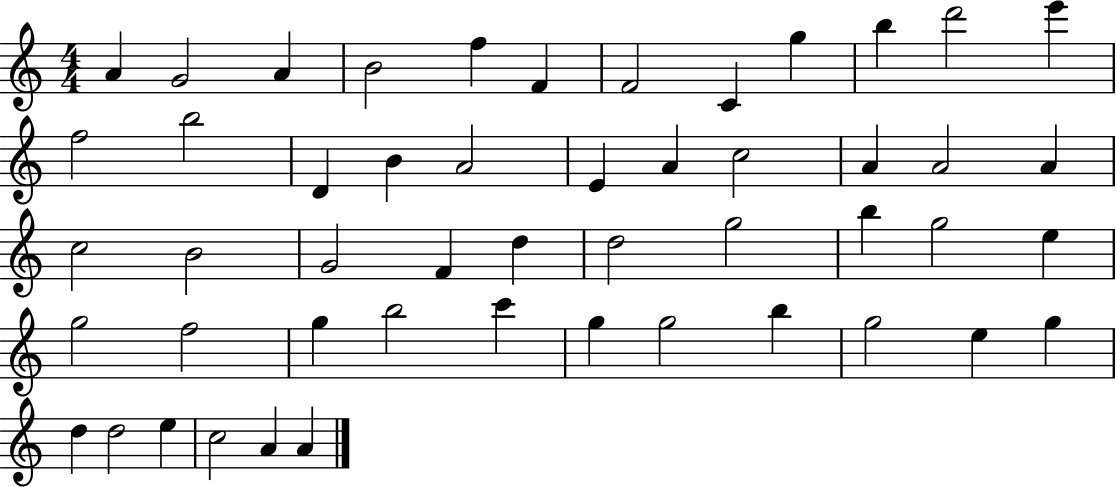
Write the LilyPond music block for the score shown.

{
  \clef treble
  \numericTimeSignature
  \time 4/4
  \key c \major
  a'4 g'2 a'4 | b'2 f''4 f'4 | f'2 c'4 g''4 | b''4 d'''2 e'''4 | \break f''2 b''2 | d'4 b'4 a'2 | e'4 a'4 c''2 | a'4 a'2 a'4 | \break c''2 b'2 | g'2 f'4 d''4 | d''2 g''2 | b''4 g''2 e''4 | \break g''2 f''2 | g''4 b''2 c'''4 | g''4 g''2 b''4 | g''2 e''4 g''4 | \break d''4 d''2 e''4 | c''2 a'4 a'4 | \bar "|."
}